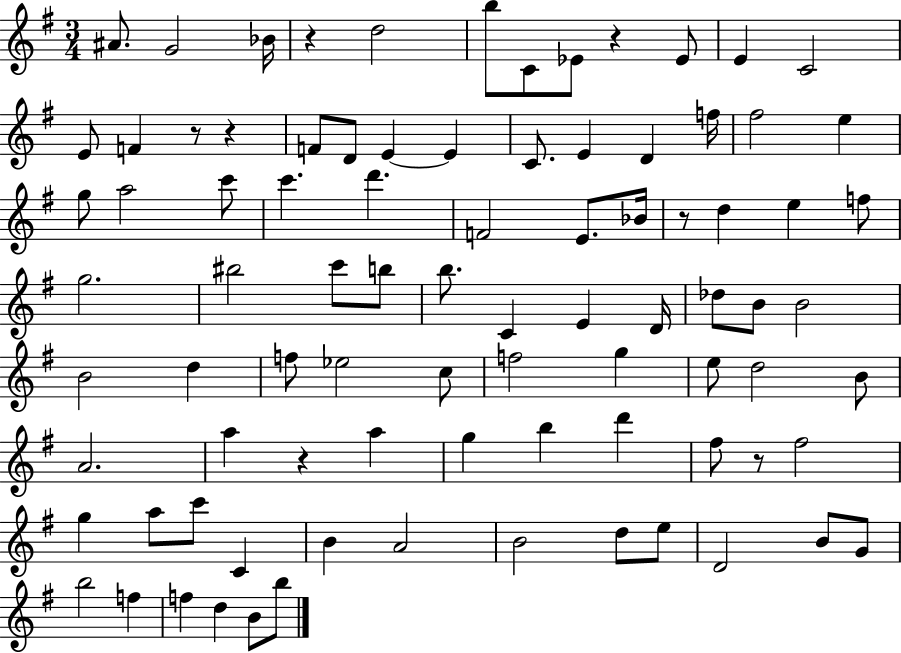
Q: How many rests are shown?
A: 7